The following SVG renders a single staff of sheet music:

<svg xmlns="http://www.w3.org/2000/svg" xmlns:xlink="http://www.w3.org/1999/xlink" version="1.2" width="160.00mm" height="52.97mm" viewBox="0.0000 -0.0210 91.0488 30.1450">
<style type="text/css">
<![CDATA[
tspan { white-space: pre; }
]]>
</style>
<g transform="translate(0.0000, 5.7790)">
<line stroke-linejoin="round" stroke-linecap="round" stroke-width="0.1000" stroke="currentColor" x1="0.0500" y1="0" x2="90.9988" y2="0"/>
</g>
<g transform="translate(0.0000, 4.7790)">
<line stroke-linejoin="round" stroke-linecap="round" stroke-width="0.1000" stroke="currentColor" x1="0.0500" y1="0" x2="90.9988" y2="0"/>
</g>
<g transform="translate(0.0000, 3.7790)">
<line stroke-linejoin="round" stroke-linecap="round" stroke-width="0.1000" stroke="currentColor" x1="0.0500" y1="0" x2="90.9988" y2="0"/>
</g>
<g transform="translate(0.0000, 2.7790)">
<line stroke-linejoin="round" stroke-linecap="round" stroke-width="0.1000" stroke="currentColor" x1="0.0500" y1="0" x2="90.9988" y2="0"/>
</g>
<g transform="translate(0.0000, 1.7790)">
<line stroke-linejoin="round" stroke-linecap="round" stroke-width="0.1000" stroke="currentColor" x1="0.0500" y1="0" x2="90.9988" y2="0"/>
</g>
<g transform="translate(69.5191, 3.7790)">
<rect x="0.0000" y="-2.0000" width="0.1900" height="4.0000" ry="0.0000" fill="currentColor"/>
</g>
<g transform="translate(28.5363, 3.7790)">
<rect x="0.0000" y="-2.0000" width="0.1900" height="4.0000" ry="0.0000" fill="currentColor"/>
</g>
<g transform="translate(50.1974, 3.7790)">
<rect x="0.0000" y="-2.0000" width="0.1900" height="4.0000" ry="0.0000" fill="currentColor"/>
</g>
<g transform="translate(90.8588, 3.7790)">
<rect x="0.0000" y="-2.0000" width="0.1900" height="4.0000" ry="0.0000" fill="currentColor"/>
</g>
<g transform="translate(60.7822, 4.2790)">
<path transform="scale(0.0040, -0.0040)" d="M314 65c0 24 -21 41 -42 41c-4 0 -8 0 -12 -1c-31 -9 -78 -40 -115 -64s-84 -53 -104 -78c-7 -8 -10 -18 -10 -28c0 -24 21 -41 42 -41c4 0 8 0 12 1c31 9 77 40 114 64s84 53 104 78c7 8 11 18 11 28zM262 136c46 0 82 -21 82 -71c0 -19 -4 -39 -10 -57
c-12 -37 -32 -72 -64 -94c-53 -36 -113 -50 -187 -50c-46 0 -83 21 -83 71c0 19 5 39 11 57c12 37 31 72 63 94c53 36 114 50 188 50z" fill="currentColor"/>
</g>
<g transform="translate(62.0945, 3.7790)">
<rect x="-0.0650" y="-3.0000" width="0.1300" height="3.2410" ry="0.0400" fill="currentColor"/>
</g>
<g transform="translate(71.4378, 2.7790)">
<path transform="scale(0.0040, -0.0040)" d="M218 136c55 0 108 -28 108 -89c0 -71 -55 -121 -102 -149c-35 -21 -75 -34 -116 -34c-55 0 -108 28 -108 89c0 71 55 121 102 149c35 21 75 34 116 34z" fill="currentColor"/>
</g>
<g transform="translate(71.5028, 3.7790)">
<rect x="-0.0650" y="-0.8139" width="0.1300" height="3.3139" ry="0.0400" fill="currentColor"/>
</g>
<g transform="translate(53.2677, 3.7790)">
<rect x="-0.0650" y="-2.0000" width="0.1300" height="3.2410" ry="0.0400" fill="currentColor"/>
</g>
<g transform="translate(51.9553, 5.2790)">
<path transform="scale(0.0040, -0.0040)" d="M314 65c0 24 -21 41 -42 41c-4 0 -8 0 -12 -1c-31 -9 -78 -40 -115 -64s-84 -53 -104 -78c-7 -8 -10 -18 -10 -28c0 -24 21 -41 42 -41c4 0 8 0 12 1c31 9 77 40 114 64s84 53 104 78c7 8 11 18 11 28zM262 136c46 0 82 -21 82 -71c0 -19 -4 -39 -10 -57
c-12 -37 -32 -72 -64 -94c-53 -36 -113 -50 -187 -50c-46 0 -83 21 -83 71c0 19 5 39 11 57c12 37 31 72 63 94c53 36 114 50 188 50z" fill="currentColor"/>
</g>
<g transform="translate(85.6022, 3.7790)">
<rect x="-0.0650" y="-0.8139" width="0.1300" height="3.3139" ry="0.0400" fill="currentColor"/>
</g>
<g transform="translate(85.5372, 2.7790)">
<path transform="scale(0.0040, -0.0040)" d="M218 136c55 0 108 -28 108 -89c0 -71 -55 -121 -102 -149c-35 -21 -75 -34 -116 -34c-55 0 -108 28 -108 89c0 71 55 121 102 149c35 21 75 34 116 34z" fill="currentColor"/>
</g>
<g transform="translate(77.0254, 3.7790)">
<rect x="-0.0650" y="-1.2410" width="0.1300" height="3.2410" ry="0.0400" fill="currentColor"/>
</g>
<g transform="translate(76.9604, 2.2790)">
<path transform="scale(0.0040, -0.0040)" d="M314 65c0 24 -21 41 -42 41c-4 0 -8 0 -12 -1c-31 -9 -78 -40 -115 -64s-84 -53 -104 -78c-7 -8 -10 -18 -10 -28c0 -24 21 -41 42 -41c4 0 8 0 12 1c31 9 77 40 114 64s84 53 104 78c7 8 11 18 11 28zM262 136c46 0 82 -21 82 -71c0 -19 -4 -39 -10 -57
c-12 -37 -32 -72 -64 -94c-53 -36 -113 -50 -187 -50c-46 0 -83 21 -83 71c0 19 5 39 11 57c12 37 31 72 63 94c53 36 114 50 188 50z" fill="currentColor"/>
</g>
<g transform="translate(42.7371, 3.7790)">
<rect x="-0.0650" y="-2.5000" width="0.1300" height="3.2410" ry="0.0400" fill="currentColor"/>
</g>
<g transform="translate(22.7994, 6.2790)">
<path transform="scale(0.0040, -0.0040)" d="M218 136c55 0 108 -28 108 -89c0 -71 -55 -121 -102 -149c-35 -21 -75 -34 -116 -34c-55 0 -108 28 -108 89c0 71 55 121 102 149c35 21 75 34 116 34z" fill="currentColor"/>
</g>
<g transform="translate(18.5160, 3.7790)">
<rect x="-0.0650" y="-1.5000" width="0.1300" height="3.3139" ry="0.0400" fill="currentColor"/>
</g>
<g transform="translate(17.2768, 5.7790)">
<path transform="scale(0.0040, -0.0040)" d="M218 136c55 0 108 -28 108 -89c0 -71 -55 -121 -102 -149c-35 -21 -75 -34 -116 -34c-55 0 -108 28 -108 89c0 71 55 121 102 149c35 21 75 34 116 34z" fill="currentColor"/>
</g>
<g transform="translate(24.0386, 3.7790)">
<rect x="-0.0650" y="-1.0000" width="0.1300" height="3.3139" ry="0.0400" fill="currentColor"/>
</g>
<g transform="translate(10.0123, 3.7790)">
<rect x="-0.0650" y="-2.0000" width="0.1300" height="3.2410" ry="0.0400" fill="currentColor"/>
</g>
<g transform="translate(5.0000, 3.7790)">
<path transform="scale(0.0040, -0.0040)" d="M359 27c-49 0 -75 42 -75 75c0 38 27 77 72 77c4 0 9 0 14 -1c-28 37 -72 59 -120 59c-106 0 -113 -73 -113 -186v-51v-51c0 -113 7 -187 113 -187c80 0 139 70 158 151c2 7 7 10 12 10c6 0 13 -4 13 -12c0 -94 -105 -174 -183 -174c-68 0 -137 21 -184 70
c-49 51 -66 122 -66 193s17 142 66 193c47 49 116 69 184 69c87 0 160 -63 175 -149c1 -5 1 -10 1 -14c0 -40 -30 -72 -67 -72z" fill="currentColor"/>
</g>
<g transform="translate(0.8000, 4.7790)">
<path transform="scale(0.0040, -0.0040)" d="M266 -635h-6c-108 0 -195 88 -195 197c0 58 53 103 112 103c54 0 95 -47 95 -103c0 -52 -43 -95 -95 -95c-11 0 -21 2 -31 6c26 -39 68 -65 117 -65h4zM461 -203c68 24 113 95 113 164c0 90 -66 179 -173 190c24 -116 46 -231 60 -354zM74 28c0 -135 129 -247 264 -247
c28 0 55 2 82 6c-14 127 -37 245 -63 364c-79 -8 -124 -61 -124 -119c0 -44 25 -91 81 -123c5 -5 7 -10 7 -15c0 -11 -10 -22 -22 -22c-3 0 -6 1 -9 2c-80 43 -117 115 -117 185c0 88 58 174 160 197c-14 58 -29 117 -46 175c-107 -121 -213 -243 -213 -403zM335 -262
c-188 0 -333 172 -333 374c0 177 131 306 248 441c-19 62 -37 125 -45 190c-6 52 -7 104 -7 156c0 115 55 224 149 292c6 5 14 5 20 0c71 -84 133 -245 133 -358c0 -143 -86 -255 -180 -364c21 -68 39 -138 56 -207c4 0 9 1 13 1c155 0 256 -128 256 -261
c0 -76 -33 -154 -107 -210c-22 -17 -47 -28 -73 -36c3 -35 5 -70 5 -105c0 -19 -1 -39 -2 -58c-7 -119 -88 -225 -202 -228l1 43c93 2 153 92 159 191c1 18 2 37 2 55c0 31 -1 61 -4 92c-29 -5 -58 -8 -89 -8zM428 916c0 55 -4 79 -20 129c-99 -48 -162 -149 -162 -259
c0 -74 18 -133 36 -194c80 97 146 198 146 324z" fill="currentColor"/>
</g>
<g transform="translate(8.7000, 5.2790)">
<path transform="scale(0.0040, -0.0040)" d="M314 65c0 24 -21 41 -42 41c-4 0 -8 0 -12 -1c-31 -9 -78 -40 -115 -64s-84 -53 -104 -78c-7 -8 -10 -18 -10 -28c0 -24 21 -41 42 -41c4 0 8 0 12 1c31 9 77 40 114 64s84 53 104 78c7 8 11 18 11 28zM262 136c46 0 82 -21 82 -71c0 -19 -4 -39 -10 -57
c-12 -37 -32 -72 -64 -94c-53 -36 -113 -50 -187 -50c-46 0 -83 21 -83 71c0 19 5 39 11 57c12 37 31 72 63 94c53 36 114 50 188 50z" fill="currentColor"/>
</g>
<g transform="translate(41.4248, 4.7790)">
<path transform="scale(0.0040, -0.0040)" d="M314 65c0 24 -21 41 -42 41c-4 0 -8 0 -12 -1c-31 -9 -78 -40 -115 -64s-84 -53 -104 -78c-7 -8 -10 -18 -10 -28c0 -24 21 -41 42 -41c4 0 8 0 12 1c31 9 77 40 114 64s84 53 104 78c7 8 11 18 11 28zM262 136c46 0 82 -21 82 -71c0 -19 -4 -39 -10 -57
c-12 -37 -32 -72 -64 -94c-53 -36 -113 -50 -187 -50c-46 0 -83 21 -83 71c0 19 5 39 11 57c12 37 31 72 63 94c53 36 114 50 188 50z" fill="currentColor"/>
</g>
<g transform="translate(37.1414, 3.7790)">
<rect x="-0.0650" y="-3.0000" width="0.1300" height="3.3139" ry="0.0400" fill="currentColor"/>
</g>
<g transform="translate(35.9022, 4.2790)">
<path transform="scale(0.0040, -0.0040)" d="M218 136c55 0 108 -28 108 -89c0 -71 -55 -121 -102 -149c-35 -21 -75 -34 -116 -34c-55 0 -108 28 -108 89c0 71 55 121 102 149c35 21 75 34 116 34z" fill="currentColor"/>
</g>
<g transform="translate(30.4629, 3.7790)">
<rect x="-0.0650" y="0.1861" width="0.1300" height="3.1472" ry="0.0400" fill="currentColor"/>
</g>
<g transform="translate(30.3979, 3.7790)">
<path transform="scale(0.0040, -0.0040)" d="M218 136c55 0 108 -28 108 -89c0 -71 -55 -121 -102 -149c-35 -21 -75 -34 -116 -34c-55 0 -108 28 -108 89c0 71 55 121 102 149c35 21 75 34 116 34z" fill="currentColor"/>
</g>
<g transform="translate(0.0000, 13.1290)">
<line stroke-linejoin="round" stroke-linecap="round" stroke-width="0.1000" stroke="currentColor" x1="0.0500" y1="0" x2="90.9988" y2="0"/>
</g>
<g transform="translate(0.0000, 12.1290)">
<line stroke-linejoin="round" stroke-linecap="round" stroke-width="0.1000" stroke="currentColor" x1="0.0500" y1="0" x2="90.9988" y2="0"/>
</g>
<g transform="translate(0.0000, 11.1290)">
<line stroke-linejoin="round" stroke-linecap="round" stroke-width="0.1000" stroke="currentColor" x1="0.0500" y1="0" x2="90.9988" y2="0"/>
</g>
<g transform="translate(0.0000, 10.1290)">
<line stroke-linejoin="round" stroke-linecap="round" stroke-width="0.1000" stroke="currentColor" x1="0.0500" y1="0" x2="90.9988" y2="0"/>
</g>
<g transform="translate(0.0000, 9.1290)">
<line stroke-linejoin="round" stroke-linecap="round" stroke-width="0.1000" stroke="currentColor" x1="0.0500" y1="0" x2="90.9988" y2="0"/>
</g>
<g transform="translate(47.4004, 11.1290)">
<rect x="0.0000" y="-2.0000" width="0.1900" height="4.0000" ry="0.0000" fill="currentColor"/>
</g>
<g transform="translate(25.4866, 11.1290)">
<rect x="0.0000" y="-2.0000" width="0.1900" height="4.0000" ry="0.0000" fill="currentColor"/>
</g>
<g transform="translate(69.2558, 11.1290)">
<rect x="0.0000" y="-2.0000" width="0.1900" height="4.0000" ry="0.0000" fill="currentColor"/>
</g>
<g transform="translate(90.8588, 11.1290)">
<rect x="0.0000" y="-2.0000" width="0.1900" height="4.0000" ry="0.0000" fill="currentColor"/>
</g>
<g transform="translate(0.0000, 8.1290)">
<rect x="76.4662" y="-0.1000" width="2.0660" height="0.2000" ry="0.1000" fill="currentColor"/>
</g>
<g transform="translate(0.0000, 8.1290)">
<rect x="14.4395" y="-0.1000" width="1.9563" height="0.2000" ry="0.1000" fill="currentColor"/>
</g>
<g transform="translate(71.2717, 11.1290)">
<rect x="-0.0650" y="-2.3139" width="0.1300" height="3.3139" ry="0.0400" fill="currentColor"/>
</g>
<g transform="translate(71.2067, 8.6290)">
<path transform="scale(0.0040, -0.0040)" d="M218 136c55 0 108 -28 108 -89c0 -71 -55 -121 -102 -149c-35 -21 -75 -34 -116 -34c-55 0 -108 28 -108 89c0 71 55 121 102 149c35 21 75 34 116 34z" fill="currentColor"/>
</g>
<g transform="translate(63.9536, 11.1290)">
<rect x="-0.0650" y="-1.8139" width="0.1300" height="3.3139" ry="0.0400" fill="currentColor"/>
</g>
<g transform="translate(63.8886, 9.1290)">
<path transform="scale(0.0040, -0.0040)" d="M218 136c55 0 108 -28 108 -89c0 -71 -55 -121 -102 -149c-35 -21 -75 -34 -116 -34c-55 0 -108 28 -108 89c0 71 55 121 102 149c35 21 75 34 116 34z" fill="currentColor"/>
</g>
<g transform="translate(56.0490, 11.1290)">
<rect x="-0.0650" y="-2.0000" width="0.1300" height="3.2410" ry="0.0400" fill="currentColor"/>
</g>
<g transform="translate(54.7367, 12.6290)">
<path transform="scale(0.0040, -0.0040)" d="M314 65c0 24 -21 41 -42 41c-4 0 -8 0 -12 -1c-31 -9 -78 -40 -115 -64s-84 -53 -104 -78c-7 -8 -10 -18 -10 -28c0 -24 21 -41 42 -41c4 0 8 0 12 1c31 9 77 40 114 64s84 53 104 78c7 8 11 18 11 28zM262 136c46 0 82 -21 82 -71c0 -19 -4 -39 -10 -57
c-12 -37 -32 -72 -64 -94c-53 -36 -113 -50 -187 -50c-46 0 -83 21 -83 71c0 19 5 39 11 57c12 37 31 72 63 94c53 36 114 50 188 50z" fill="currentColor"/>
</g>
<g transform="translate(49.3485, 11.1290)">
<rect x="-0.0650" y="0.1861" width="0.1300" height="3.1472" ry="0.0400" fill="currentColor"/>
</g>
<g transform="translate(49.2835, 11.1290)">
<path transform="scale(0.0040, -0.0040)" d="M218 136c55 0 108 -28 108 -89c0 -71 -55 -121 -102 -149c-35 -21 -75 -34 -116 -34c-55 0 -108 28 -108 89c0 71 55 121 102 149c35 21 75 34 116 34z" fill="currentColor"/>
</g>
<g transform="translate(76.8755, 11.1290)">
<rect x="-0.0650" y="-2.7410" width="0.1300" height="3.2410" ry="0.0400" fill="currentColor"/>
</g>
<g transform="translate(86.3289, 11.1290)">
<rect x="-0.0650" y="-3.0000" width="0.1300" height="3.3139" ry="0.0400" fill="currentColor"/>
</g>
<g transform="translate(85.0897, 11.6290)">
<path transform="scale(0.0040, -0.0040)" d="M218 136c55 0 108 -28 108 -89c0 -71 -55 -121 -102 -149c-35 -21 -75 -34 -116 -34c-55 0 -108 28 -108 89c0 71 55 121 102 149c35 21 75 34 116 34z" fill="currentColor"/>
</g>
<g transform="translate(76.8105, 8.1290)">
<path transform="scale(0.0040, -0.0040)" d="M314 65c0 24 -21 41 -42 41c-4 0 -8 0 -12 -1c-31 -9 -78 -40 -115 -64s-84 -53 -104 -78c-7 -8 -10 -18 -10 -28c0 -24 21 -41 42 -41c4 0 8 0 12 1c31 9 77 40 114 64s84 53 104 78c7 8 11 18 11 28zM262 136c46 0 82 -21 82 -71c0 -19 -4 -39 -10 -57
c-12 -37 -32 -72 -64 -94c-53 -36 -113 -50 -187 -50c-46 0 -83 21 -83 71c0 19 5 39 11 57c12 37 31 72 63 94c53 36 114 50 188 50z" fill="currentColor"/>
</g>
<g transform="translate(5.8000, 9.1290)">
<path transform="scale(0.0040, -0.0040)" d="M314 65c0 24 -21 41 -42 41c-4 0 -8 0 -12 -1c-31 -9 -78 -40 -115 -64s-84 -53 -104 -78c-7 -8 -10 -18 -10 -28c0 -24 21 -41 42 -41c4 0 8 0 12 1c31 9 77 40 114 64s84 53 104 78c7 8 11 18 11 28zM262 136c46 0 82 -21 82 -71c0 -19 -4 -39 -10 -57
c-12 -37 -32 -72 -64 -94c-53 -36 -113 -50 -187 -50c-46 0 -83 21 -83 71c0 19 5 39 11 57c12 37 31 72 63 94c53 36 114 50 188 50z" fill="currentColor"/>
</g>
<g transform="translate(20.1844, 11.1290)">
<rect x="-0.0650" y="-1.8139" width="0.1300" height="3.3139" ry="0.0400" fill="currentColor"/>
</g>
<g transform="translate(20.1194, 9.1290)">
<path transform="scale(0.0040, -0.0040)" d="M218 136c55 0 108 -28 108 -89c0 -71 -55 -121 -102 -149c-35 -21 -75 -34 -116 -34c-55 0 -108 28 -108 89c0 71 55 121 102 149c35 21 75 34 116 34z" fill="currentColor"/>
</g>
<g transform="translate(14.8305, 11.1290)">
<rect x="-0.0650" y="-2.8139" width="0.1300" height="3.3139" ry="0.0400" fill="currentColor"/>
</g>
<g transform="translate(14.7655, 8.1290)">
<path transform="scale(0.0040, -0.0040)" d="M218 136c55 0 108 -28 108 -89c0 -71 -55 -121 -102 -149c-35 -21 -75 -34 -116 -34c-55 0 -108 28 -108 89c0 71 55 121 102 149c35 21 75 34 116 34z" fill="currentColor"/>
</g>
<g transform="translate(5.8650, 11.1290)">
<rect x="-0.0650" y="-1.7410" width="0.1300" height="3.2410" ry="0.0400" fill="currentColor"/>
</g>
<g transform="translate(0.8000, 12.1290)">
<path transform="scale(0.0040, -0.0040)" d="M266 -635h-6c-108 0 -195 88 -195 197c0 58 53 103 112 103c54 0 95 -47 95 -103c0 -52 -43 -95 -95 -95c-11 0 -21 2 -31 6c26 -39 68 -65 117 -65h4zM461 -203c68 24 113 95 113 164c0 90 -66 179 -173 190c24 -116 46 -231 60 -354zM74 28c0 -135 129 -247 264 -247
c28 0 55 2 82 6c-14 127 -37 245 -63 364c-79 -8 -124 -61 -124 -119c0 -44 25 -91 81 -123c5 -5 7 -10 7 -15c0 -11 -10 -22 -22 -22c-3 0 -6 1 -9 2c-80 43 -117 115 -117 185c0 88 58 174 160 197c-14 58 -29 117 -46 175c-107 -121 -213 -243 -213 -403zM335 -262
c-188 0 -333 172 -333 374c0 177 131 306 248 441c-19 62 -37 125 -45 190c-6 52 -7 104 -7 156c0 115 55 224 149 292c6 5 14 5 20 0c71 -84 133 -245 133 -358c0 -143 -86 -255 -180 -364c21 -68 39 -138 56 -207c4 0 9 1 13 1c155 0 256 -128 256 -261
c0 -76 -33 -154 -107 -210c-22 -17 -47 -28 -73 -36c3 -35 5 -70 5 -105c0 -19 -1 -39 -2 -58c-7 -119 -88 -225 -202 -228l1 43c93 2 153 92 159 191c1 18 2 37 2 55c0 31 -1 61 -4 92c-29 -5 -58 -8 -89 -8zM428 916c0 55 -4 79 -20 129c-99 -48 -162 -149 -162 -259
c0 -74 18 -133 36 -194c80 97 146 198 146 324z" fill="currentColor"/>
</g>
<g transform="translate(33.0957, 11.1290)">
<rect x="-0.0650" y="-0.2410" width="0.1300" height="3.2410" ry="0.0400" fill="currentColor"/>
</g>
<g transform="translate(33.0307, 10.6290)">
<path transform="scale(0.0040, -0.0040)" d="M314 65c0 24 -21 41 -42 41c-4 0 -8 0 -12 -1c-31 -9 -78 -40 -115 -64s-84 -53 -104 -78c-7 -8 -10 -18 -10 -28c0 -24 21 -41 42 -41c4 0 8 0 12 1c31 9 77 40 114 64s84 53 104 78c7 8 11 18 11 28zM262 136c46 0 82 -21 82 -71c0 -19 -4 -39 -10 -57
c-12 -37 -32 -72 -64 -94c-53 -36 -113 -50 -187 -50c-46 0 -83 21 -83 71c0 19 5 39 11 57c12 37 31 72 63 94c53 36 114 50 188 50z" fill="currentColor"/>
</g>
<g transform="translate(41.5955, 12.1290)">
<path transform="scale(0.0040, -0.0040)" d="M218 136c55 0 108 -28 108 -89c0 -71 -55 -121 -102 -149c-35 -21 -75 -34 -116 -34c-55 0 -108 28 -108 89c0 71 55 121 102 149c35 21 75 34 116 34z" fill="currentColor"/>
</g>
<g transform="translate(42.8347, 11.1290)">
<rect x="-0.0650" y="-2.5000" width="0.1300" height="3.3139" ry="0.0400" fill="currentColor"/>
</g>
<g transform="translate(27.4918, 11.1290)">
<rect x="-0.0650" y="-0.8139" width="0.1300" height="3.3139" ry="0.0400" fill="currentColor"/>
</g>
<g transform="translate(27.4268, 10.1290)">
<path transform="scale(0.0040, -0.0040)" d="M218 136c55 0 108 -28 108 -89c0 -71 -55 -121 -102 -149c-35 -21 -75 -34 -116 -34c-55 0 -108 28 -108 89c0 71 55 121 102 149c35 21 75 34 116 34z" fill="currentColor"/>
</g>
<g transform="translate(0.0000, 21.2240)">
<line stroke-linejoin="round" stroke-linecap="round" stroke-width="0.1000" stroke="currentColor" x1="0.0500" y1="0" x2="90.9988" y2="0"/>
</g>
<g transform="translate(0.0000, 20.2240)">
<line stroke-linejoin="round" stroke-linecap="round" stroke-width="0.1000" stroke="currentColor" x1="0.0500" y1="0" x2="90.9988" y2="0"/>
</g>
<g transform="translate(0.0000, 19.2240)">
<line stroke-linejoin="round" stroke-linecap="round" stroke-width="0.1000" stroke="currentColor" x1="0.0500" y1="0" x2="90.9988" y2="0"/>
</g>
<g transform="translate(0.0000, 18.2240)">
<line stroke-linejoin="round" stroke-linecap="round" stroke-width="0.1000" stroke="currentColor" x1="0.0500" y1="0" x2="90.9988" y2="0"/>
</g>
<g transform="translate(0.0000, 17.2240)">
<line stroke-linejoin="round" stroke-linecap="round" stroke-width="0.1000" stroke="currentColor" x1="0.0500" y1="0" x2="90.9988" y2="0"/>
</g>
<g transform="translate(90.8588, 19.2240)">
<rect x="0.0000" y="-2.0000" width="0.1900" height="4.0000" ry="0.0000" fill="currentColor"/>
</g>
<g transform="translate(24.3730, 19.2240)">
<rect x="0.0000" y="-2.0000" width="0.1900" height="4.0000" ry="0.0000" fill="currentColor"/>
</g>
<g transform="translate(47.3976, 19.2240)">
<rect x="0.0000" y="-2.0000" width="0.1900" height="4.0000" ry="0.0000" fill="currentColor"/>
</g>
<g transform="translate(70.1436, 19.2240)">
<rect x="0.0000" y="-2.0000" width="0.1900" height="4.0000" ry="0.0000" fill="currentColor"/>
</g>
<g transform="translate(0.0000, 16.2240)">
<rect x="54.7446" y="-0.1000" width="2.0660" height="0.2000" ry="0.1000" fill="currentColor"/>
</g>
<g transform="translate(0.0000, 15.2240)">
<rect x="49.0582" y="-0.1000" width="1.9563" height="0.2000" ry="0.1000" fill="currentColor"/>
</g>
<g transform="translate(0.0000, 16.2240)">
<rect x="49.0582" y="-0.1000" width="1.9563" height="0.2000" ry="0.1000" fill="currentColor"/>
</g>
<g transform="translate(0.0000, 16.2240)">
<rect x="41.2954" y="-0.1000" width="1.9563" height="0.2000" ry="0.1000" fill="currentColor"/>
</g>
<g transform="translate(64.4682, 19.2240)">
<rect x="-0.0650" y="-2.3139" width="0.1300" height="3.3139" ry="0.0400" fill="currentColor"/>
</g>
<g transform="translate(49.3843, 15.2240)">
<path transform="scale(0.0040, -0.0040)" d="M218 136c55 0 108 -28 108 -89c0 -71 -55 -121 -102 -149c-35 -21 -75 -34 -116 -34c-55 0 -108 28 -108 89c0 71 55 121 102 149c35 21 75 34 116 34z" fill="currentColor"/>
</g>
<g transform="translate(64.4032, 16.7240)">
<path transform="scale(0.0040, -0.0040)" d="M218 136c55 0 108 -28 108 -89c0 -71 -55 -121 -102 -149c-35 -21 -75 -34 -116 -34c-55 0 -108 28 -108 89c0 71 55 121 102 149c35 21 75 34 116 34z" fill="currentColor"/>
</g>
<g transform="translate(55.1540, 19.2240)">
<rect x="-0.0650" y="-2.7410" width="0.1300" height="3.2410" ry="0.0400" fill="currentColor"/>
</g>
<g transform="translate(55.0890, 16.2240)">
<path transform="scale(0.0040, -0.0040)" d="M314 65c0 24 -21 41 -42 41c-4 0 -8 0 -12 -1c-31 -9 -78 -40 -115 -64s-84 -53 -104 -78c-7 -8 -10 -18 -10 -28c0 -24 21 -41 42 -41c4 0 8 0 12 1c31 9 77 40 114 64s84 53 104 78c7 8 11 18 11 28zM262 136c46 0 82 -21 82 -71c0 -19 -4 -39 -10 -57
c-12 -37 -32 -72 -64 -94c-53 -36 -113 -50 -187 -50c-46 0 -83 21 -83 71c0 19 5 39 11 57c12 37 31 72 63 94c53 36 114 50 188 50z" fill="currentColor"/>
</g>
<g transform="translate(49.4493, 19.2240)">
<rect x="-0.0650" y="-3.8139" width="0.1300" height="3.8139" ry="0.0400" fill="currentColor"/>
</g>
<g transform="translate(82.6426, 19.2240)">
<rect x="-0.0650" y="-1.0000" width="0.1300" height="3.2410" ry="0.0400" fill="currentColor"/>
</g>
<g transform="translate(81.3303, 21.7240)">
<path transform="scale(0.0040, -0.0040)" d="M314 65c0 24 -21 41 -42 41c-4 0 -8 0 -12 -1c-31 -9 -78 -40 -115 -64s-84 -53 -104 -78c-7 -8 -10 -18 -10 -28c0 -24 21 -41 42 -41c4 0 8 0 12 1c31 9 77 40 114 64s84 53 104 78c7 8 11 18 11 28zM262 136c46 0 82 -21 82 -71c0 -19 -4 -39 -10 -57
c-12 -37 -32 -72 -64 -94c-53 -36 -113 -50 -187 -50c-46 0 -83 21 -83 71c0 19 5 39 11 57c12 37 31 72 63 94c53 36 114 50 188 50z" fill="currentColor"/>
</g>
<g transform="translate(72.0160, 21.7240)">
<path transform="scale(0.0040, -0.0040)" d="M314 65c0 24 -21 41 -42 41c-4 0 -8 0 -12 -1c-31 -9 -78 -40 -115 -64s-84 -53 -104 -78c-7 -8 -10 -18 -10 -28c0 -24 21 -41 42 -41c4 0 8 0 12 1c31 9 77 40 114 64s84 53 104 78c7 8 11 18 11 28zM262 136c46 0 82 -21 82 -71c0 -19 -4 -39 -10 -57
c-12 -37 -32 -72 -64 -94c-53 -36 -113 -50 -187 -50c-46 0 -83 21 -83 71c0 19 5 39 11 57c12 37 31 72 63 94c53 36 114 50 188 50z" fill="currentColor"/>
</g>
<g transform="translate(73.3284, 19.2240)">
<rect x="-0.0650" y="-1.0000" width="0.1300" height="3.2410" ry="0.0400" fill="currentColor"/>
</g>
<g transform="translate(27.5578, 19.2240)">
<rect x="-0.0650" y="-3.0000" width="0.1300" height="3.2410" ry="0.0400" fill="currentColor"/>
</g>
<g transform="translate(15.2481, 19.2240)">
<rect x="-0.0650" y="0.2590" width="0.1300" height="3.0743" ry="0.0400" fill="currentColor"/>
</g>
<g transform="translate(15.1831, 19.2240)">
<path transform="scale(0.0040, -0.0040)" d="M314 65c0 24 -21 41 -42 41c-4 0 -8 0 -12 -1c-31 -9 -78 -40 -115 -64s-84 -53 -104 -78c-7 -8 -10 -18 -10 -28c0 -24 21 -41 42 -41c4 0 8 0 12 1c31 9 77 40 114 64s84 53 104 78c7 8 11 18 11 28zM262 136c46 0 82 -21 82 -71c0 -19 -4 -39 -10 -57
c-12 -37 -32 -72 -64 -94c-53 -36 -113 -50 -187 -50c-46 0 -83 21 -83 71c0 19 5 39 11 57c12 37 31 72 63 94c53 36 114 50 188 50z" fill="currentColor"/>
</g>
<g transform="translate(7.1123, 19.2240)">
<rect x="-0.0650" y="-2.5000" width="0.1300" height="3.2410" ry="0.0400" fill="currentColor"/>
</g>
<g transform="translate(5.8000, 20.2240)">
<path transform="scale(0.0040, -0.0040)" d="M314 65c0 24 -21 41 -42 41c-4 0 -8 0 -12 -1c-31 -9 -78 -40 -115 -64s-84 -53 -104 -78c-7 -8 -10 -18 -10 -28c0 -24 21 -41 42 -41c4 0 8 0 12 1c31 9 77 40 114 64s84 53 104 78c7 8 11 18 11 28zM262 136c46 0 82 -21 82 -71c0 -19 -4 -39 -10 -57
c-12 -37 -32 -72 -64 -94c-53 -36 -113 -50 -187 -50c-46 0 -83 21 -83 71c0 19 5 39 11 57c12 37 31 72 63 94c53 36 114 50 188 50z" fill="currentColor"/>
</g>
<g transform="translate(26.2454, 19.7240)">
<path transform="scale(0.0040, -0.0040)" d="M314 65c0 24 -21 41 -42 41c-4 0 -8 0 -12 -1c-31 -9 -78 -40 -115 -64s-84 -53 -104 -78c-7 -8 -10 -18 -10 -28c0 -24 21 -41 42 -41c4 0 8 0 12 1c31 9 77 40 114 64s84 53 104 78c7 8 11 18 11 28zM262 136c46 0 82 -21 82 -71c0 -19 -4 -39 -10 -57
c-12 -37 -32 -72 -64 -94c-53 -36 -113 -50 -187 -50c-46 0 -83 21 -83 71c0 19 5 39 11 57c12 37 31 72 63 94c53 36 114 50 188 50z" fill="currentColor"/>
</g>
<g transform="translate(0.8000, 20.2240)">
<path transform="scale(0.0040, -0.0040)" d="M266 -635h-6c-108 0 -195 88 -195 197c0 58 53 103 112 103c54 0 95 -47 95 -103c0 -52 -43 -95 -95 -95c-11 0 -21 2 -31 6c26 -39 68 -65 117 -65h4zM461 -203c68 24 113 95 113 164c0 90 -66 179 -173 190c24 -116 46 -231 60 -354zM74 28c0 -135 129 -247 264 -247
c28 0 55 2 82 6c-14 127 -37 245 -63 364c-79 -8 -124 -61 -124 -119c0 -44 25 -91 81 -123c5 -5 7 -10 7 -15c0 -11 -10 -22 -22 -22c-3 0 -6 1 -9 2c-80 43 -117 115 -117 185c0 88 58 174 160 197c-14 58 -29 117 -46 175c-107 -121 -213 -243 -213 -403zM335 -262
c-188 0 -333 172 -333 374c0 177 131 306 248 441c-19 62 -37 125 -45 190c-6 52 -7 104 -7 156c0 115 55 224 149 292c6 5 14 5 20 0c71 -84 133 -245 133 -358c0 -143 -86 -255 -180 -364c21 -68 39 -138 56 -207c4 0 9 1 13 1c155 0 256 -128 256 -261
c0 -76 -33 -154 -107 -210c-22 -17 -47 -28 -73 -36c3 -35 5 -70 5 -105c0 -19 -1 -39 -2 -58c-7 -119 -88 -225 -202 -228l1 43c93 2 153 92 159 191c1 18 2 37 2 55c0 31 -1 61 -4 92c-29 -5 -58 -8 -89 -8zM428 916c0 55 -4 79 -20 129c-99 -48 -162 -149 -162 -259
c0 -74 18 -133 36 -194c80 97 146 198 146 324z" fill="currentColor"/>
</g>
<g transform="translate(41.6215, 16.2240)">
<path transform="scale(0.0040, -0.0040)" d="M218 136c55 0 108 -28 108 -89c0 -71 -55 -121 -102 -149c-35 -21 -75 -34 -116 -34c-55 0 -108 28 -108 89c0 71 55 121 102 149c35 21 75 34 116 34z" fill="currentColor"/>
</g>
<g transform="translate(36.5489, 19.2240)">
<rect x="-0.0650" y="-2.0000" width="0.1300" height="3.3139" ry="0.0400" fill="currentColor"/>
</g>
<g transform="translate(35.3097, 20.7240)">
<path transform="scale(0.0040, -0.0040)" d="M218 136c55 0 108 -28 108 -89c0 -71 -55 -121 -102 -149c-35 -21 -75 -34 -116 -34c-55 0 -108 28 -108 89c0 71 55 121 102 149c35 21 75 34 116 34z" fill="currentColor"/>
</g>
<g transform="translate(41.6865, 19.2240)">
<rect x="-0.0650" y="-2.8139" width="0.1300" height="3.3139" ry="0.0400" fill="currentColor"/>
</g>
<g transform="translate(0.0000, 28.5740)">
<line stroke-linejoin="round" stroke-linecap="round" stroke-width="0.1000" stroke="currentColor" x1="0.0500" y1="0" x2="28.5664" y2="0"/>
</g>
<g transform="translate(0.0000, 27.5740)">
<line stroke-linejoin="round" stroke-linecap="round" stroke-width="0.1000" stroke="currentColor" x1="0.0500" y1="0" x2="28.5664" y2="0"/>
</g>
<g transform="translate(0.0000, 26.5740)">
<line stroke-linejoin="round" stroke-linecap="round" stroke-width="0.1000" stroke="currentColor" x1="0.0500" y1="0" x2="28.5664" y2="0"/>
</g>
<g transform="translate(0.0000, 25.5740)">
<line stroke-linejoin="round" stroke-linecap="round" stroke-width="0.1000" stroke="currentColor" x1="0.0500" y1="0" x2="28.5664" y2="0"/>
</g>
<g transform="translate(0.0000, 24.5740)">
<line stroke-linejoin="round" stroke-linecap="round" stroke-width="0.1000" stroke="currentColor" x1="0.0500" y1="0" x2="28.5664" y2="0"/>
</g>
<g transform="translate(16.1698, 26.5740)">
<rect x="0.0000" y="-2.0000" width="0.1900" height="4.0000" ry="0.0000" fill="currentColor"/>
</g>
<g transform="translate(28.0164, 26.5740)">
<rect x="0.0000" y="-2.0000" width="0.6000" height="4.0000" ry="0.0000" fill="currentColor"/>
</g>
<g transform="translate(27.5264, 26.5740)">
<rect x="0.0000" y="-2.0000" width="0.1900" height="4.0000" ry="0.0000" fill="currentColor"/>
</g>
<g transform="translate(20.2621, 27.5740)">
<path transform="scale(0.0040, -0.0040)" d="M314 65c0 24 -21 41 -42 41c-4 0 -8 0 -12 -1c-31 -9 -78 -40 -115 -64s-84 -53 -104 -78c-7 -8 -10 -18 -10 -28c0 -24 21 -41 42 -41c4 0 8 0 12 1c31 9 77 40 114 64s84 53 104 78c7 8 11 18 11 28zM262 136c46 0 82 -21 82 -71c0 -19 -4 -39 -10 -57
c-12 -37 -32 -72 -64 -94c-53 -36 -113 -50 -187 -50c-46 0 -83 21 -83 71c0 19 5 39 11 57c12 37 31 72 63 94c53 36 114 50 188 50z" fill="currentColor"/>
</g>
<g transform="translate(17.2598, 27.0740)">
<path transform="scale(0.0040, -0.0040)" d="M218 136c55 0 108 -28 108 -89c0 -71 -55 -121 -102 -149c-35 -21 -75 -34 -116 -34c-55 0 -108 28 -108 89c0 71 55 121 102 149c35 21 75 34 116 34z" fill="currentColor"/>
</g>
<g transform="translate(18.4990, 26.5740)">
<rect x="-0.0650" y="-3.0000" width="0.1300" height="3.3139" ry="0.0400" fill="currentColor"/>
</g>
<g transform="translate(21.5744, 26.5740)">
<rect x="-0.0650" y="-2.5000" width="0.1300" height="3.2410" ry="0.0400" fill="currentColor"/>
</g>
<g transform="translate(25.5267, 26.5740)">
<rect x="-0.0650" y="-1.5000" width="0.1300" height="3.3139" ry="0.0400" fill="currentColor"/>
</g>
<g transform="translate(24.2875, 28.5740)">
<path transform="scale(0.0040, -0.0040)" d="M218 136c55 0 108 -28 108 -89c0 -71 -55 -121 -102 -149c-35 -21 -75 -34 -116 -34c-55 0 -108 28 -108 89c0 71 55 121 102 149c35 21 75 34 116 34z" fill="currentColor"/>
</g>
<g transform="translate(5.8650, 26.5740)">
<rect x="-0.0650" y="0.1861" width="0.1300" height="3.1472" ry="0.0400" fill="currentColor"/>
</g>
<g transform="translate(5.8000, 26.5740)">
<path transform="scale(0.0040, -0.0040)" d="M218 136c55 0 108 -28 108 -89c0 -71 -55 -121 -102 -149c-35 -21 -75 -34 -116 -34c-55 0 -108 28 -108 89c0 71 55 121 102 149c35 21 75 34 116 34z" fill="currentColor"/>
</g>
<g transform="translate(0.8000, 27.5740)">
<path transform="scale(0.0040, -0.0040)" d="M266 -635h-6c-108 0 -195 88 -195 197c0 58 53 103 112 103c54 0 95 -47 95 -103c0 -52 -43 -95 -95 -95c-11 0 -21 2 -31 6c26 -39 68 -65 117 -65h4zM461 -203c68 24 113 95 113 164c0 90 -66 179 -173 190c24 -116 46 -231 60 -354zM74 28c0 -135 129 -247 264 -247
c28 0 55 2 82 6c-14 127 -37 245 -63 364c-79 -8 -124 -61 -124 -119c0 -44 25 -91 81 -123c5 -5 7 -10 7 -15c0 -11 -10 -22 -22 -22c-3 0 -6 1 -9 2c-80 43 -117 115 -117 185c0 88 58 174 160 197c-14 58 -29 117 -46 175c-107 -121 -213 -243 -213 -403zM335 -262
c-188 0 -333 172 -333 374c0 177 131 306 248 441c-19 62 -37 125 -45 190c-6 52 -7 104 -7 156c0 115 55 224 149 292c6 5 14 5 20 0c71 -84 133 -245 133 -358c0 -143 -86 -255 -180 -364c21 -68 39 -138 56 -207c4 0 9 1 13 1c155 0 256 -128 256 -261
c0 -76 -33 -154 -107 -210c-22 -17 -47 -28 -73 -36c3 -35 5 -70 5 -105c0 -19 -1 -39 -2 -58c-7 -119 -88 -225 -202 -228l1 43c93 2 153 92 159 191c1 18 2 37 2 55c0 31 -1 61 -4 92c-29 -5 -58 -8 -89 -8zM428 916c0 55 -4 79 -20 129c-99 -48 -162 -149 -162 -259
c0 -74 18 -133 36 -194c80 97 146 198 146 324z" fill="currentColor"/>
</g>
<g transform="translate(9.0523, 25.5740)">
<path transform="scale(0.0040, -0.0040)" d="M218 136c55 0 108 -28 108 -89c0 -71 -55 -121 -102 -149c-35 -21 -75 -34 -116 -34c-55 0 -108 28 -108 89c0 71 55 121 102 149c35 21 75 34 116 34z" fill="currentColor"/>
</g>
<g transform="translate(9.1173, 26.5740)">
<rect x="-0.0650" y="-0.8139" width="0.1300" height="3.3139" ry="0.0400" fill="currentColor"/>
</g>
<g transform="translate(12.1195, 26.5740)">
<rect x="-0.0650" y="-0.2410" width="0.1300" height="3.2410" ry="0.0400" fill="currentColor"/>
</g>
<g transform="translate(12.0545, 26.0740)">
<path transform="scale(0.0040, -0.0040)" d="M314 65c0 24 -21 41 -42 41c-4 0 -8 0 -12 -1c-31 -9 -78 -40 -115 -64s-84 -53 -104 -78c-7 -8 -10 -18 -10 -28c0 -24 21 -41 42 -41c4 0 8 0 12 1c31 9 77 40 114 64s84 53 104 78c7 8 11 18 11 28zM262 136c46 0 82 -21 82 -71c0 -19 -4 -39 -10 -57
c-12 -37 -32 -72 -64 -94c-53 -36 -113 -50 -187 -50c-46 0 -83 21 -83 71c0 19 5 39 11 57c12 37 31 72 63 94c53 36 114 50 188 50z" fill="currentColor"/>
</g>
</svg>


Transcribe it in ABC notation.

X:1
T:
M:C
L:1/8
K:C
F4 E2 D2 | B2 A2 G4 | F4 A4 | d2 e4 d2 |
f4 a2 f2 | d2 c4 G2 | B2 F4 f2 | g2 a4 A2 |
G4 B4 | A4 F2 a2 | c'2 a4 g2 | D4 D4 |
B2 d2 c4 | A2 G4 E2 |]